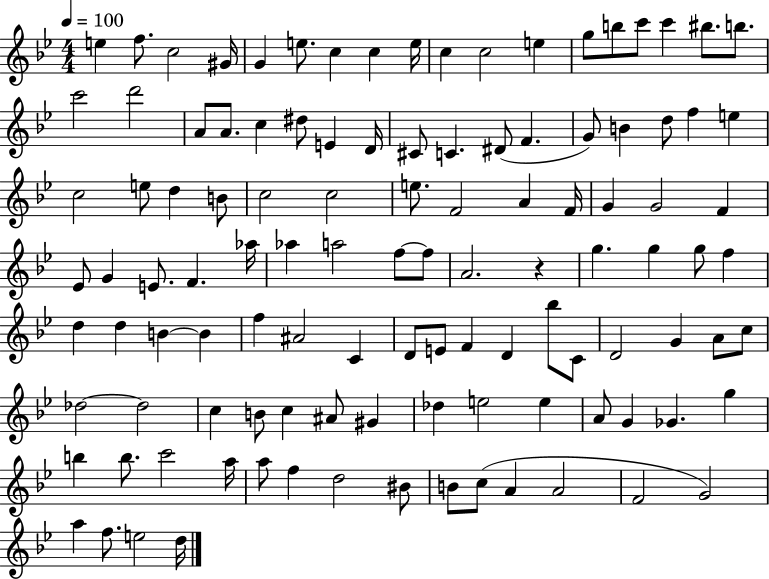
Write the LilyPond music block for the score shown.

{
  \clef treble
  \numericTimeSignature
  \time 4/4
  \key bes \major
  \tempo 4 = 100
  e''4 f''8. c''2 gis'16 | g'4 e''8. c''4 c''4 e''16 | c''4 c''2 e''4 | g''8 b''8 c'''8 c'''4 bis''8. b''8. | \break c'''2 d'''2 | a'8 a'8. c''4 dis''8 e'4 d'16 | cis'8 c'4. dis'8( f'4. | g'8) b'4 d''8 f''4 e''4 | \break c''2 e''8 d''4 b'8 | c''2 c''2 | e''8. f'2 a'4 f'16 | g'4 g'2 f'4 | \break ees'8 g'4 e'8. f'4. aes''16 | aes''4 a''2 f''8~ f''8 | a'2. r4 | g''4. g''4 g''8 f''4 | \break d''4 d''4 b'4~ b'4 | f''4 ais'2 c'4 | d'8 e'8 f'4 d'4 bes''8 c'8 | d'2 g'4 a'8 c''8 | \break des''2~ des''2 | c''4 b'8 c''4 ais'8 gis'4 | des''4 e''2 e''4 | a'8 g'4 ges'4. g''4 | \break b''4 b''8. c'''2 a''16 | a''8 f''4 d''2 bis'8 | b'8 c''8( a'4 a'2 | f'2 g'2) | \break a''4 f''8. e''2 d''16 | \bar "|."
}